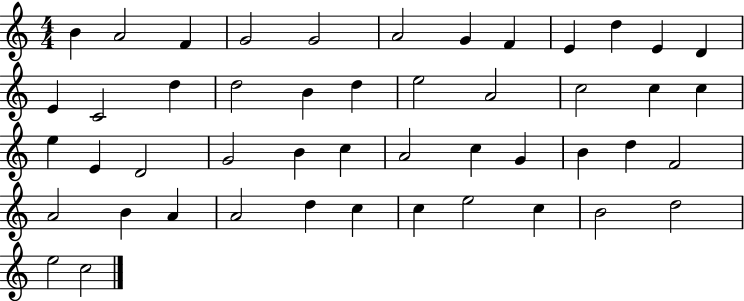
B4/q A4/h F4/q G4/h G4/h A4/h G4/q F4/q E4/q D5/q E4/q D4/q E4/q C4/h D5/q D5/h B4/q D5/q E5/h A4/h C5/h C5/q C5/q E5/q E4/q D4/h G4/h B4/q C5/q A4/h C5/q G4/q B4/q D5/q F4/h A4/h B4/q A4/q A4/h D5/q C5/q C5/q E5/h C5/q B4/h D5/h E5/h C5/h